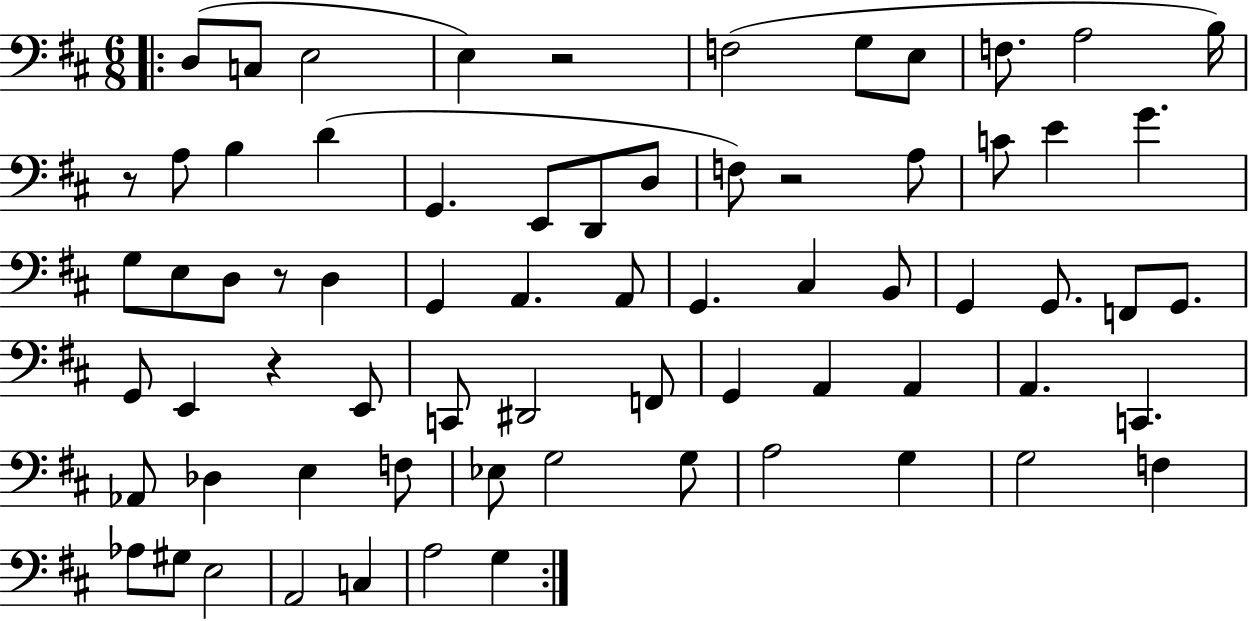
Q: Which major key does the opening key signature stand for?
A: D major